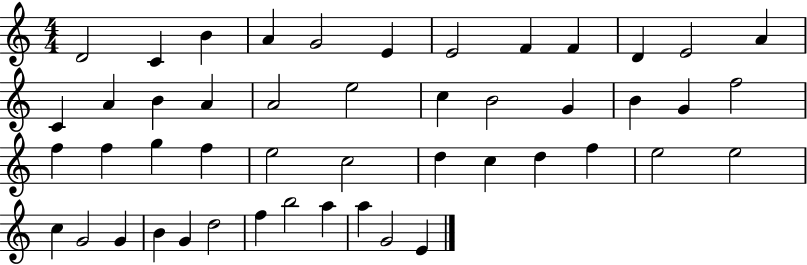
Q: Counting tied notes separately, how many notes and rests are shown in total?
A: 48